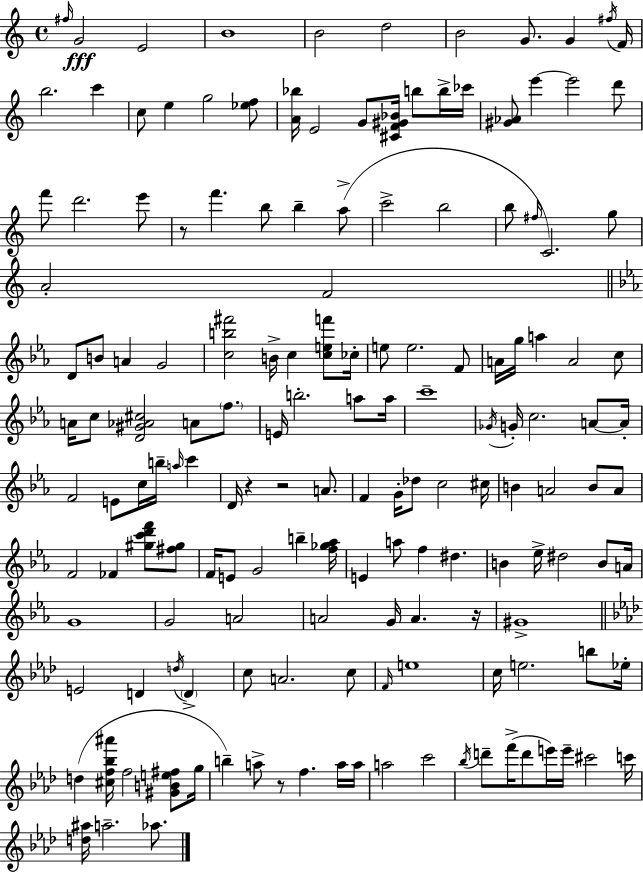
X:1
T:
M:C
L:1/8
K:C
{^f/2} !fff!G4 E4 | B8 | B4 d4 | B4 G3/2 G2 {/^f/2} =F/2 |
b6 c'2 | c e2 g4 [_ef] | [A_b]/2 E4 G [^CF^G_B]/2 =b !accent!=b/2 _c'/2 | [^G_A] e'2- e'4 d' |
f' d'6 e' | z f'3 b !tenuto!b2 (!accent!a | !accent!c'4 b4 | b {^f/2} C6) g |
.A4 F4 ||
K:Eb
D =B =A2 G4 | [c=b^f']4 !accent!=B/2 c2 [c=e=f'] ._c/2 | =e =e6 F | =A/2 g/2 =a2 =A4 c |
=A/2 c [D^G_A^c]4 =A f3/2 | =E/2 .=b6 =a =a/2 | !tenuto!c'8 | {/_G/2} .=G/2 c6 =A- .=A/2 |
F4 =E c/2 !tenuto!=b/2 {=a/2} c'2 | D/2 z2 z4 =A3/2 | F2 .G/2 _d c4 ^c/2 | =B2 =A4 =B =A |
F4 _F2 [^gc'd'=f'] [^f^g] | F/2 =E G4 !tenuto!=b2 [f_ga]/2 | =E2 =a f2 ^d3 | =B2 !accent!e/2 ^d4 =B =A/2 |
G8 | G4 =A4 | =A4 G/2 =A3 z/2 | !accent!^G8 ||
K:Fm
=E4 =D2 {/=d/2} !accent!=D2 | c =A6 c | {F/2} =e8 | c/2 =e6 =b ._e/2 |
(=d2 [^cfb^a']/2 f4 [^G=B=e^f] =g/2 | !tenuto!=b2) !accent!=a z f3 =a/2 =a/2 | =a4 c'4 | {/b/2} !tenuto!=d' (!accent!f'/2 =d' =e'/2) !tenuto!=e'/2 ^c'4 =c'/2 |
[=d^a]/2 !tenuto!=a6 _a3/2 |]